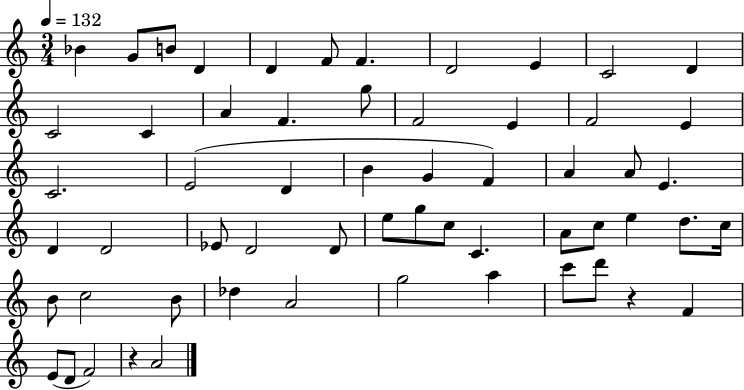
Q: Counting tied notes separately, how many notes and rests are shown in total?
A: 59